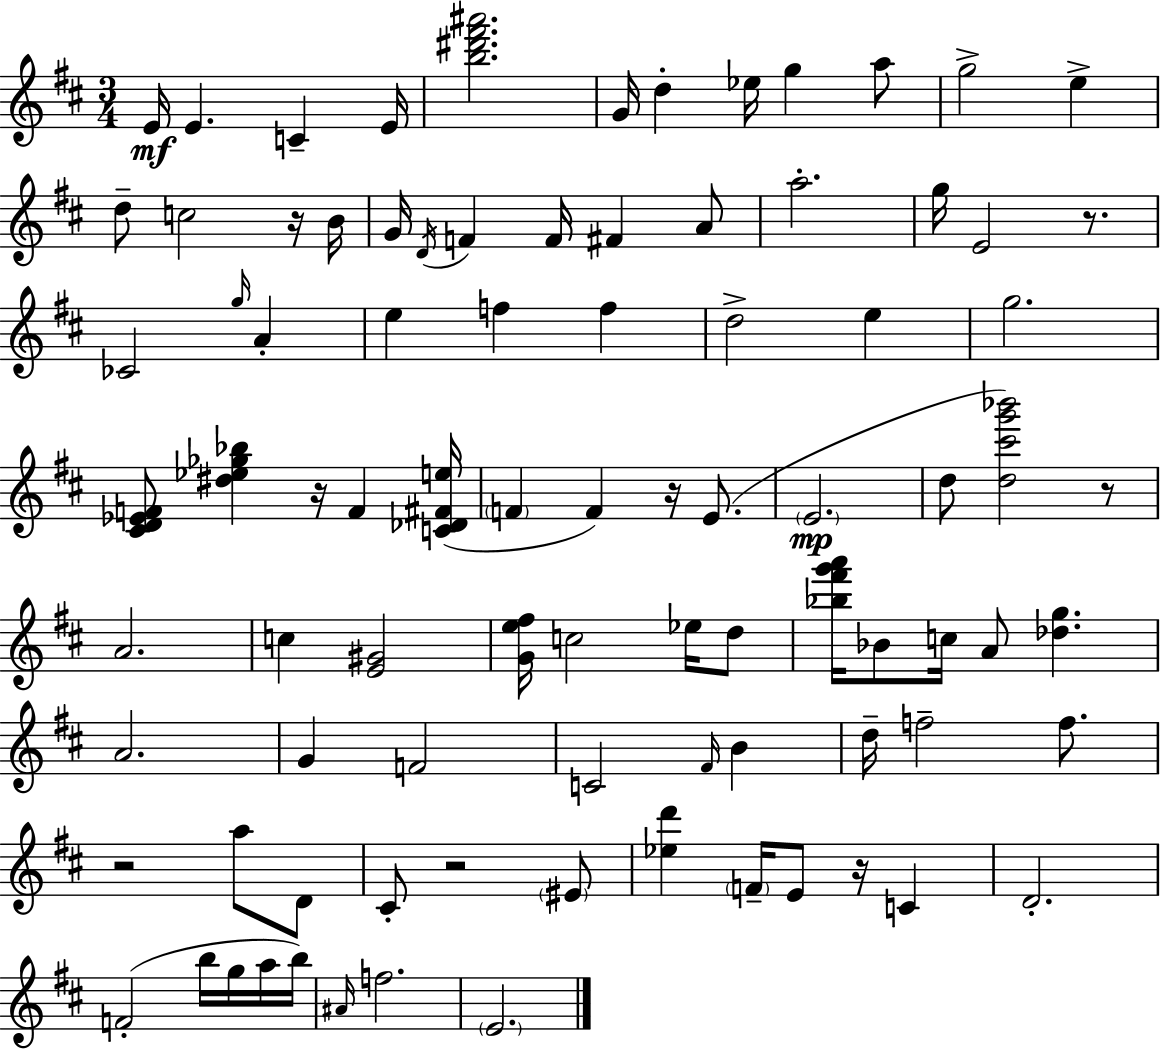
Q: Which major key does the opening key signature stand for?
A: D major